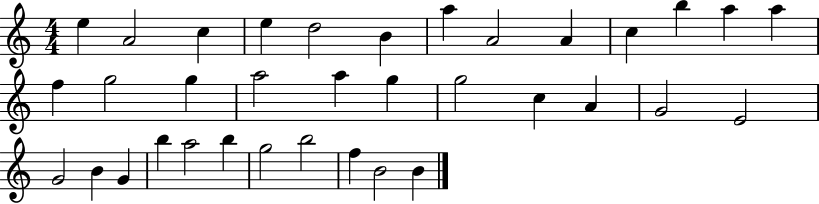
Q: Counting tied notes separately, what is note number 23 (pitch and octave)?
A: G4